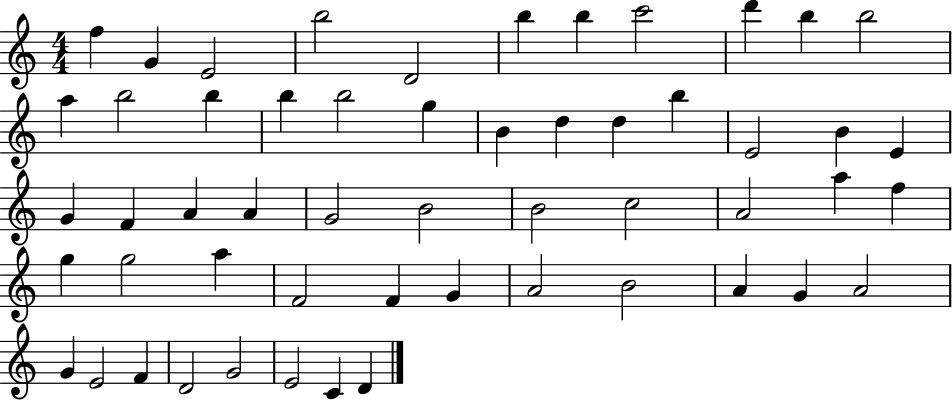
X:1
T:
M:4/4
L:1/8
K:C
f2 G2 E4 | b4 D4 | b2 b2 c'4 | d'2 b2 b4 |
a2 b4 b2 | b2 b4 g2 | B2 d2 d2 b2 | E4 B2 E2 |
G2 F2 A2 A2 | G4 B4 | B4 c4 | A4 a2 f2 |
g2 g4 a2 | F4 F2 G2 | A4 B4 | A2 G2 A4 |
G2 E4 F2 | D4 G4 | E4 C2 D2 |]